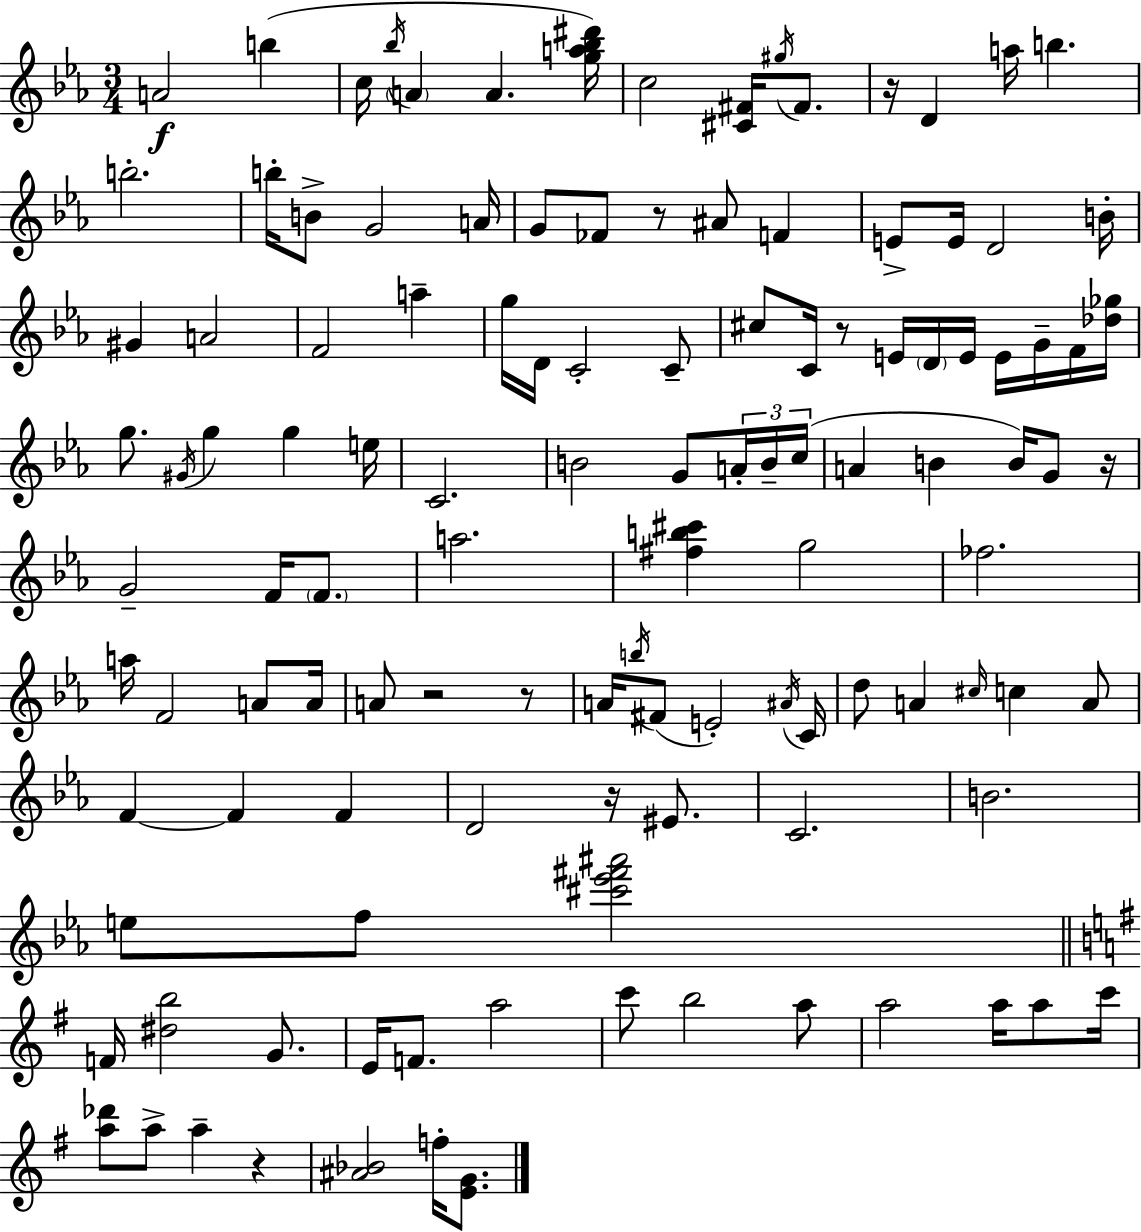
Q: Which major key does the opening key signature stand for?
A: Eb major